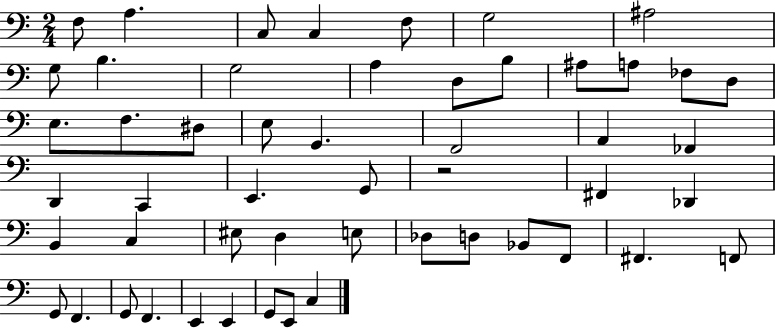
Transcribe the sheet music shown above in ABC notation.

X:1
T:
M:2/4
L:1/8
K:C clef=bass
F, A,3 | C, C,2 F, | G,4 | ^A,4 |
G, B,3 | G,4 | A,2 D, B, | ^A, =A, _F, D, |
E,3/2 F,3/2 ^D, | E, G,,3 | F,,4 | A,,2 _F,,2 |
D,,2 C,,2 | E,,3 G,, | z4 | ^F,,2 _D,,2 |
B,,2 C,2 | ^E, D,2 =E, | _D, =D, _B,, F,, | ^F,,3 =F,, |
G,, F,,3 | G,, F,,3 | E,,2 E,,2 | G,, E,, C,2 |]